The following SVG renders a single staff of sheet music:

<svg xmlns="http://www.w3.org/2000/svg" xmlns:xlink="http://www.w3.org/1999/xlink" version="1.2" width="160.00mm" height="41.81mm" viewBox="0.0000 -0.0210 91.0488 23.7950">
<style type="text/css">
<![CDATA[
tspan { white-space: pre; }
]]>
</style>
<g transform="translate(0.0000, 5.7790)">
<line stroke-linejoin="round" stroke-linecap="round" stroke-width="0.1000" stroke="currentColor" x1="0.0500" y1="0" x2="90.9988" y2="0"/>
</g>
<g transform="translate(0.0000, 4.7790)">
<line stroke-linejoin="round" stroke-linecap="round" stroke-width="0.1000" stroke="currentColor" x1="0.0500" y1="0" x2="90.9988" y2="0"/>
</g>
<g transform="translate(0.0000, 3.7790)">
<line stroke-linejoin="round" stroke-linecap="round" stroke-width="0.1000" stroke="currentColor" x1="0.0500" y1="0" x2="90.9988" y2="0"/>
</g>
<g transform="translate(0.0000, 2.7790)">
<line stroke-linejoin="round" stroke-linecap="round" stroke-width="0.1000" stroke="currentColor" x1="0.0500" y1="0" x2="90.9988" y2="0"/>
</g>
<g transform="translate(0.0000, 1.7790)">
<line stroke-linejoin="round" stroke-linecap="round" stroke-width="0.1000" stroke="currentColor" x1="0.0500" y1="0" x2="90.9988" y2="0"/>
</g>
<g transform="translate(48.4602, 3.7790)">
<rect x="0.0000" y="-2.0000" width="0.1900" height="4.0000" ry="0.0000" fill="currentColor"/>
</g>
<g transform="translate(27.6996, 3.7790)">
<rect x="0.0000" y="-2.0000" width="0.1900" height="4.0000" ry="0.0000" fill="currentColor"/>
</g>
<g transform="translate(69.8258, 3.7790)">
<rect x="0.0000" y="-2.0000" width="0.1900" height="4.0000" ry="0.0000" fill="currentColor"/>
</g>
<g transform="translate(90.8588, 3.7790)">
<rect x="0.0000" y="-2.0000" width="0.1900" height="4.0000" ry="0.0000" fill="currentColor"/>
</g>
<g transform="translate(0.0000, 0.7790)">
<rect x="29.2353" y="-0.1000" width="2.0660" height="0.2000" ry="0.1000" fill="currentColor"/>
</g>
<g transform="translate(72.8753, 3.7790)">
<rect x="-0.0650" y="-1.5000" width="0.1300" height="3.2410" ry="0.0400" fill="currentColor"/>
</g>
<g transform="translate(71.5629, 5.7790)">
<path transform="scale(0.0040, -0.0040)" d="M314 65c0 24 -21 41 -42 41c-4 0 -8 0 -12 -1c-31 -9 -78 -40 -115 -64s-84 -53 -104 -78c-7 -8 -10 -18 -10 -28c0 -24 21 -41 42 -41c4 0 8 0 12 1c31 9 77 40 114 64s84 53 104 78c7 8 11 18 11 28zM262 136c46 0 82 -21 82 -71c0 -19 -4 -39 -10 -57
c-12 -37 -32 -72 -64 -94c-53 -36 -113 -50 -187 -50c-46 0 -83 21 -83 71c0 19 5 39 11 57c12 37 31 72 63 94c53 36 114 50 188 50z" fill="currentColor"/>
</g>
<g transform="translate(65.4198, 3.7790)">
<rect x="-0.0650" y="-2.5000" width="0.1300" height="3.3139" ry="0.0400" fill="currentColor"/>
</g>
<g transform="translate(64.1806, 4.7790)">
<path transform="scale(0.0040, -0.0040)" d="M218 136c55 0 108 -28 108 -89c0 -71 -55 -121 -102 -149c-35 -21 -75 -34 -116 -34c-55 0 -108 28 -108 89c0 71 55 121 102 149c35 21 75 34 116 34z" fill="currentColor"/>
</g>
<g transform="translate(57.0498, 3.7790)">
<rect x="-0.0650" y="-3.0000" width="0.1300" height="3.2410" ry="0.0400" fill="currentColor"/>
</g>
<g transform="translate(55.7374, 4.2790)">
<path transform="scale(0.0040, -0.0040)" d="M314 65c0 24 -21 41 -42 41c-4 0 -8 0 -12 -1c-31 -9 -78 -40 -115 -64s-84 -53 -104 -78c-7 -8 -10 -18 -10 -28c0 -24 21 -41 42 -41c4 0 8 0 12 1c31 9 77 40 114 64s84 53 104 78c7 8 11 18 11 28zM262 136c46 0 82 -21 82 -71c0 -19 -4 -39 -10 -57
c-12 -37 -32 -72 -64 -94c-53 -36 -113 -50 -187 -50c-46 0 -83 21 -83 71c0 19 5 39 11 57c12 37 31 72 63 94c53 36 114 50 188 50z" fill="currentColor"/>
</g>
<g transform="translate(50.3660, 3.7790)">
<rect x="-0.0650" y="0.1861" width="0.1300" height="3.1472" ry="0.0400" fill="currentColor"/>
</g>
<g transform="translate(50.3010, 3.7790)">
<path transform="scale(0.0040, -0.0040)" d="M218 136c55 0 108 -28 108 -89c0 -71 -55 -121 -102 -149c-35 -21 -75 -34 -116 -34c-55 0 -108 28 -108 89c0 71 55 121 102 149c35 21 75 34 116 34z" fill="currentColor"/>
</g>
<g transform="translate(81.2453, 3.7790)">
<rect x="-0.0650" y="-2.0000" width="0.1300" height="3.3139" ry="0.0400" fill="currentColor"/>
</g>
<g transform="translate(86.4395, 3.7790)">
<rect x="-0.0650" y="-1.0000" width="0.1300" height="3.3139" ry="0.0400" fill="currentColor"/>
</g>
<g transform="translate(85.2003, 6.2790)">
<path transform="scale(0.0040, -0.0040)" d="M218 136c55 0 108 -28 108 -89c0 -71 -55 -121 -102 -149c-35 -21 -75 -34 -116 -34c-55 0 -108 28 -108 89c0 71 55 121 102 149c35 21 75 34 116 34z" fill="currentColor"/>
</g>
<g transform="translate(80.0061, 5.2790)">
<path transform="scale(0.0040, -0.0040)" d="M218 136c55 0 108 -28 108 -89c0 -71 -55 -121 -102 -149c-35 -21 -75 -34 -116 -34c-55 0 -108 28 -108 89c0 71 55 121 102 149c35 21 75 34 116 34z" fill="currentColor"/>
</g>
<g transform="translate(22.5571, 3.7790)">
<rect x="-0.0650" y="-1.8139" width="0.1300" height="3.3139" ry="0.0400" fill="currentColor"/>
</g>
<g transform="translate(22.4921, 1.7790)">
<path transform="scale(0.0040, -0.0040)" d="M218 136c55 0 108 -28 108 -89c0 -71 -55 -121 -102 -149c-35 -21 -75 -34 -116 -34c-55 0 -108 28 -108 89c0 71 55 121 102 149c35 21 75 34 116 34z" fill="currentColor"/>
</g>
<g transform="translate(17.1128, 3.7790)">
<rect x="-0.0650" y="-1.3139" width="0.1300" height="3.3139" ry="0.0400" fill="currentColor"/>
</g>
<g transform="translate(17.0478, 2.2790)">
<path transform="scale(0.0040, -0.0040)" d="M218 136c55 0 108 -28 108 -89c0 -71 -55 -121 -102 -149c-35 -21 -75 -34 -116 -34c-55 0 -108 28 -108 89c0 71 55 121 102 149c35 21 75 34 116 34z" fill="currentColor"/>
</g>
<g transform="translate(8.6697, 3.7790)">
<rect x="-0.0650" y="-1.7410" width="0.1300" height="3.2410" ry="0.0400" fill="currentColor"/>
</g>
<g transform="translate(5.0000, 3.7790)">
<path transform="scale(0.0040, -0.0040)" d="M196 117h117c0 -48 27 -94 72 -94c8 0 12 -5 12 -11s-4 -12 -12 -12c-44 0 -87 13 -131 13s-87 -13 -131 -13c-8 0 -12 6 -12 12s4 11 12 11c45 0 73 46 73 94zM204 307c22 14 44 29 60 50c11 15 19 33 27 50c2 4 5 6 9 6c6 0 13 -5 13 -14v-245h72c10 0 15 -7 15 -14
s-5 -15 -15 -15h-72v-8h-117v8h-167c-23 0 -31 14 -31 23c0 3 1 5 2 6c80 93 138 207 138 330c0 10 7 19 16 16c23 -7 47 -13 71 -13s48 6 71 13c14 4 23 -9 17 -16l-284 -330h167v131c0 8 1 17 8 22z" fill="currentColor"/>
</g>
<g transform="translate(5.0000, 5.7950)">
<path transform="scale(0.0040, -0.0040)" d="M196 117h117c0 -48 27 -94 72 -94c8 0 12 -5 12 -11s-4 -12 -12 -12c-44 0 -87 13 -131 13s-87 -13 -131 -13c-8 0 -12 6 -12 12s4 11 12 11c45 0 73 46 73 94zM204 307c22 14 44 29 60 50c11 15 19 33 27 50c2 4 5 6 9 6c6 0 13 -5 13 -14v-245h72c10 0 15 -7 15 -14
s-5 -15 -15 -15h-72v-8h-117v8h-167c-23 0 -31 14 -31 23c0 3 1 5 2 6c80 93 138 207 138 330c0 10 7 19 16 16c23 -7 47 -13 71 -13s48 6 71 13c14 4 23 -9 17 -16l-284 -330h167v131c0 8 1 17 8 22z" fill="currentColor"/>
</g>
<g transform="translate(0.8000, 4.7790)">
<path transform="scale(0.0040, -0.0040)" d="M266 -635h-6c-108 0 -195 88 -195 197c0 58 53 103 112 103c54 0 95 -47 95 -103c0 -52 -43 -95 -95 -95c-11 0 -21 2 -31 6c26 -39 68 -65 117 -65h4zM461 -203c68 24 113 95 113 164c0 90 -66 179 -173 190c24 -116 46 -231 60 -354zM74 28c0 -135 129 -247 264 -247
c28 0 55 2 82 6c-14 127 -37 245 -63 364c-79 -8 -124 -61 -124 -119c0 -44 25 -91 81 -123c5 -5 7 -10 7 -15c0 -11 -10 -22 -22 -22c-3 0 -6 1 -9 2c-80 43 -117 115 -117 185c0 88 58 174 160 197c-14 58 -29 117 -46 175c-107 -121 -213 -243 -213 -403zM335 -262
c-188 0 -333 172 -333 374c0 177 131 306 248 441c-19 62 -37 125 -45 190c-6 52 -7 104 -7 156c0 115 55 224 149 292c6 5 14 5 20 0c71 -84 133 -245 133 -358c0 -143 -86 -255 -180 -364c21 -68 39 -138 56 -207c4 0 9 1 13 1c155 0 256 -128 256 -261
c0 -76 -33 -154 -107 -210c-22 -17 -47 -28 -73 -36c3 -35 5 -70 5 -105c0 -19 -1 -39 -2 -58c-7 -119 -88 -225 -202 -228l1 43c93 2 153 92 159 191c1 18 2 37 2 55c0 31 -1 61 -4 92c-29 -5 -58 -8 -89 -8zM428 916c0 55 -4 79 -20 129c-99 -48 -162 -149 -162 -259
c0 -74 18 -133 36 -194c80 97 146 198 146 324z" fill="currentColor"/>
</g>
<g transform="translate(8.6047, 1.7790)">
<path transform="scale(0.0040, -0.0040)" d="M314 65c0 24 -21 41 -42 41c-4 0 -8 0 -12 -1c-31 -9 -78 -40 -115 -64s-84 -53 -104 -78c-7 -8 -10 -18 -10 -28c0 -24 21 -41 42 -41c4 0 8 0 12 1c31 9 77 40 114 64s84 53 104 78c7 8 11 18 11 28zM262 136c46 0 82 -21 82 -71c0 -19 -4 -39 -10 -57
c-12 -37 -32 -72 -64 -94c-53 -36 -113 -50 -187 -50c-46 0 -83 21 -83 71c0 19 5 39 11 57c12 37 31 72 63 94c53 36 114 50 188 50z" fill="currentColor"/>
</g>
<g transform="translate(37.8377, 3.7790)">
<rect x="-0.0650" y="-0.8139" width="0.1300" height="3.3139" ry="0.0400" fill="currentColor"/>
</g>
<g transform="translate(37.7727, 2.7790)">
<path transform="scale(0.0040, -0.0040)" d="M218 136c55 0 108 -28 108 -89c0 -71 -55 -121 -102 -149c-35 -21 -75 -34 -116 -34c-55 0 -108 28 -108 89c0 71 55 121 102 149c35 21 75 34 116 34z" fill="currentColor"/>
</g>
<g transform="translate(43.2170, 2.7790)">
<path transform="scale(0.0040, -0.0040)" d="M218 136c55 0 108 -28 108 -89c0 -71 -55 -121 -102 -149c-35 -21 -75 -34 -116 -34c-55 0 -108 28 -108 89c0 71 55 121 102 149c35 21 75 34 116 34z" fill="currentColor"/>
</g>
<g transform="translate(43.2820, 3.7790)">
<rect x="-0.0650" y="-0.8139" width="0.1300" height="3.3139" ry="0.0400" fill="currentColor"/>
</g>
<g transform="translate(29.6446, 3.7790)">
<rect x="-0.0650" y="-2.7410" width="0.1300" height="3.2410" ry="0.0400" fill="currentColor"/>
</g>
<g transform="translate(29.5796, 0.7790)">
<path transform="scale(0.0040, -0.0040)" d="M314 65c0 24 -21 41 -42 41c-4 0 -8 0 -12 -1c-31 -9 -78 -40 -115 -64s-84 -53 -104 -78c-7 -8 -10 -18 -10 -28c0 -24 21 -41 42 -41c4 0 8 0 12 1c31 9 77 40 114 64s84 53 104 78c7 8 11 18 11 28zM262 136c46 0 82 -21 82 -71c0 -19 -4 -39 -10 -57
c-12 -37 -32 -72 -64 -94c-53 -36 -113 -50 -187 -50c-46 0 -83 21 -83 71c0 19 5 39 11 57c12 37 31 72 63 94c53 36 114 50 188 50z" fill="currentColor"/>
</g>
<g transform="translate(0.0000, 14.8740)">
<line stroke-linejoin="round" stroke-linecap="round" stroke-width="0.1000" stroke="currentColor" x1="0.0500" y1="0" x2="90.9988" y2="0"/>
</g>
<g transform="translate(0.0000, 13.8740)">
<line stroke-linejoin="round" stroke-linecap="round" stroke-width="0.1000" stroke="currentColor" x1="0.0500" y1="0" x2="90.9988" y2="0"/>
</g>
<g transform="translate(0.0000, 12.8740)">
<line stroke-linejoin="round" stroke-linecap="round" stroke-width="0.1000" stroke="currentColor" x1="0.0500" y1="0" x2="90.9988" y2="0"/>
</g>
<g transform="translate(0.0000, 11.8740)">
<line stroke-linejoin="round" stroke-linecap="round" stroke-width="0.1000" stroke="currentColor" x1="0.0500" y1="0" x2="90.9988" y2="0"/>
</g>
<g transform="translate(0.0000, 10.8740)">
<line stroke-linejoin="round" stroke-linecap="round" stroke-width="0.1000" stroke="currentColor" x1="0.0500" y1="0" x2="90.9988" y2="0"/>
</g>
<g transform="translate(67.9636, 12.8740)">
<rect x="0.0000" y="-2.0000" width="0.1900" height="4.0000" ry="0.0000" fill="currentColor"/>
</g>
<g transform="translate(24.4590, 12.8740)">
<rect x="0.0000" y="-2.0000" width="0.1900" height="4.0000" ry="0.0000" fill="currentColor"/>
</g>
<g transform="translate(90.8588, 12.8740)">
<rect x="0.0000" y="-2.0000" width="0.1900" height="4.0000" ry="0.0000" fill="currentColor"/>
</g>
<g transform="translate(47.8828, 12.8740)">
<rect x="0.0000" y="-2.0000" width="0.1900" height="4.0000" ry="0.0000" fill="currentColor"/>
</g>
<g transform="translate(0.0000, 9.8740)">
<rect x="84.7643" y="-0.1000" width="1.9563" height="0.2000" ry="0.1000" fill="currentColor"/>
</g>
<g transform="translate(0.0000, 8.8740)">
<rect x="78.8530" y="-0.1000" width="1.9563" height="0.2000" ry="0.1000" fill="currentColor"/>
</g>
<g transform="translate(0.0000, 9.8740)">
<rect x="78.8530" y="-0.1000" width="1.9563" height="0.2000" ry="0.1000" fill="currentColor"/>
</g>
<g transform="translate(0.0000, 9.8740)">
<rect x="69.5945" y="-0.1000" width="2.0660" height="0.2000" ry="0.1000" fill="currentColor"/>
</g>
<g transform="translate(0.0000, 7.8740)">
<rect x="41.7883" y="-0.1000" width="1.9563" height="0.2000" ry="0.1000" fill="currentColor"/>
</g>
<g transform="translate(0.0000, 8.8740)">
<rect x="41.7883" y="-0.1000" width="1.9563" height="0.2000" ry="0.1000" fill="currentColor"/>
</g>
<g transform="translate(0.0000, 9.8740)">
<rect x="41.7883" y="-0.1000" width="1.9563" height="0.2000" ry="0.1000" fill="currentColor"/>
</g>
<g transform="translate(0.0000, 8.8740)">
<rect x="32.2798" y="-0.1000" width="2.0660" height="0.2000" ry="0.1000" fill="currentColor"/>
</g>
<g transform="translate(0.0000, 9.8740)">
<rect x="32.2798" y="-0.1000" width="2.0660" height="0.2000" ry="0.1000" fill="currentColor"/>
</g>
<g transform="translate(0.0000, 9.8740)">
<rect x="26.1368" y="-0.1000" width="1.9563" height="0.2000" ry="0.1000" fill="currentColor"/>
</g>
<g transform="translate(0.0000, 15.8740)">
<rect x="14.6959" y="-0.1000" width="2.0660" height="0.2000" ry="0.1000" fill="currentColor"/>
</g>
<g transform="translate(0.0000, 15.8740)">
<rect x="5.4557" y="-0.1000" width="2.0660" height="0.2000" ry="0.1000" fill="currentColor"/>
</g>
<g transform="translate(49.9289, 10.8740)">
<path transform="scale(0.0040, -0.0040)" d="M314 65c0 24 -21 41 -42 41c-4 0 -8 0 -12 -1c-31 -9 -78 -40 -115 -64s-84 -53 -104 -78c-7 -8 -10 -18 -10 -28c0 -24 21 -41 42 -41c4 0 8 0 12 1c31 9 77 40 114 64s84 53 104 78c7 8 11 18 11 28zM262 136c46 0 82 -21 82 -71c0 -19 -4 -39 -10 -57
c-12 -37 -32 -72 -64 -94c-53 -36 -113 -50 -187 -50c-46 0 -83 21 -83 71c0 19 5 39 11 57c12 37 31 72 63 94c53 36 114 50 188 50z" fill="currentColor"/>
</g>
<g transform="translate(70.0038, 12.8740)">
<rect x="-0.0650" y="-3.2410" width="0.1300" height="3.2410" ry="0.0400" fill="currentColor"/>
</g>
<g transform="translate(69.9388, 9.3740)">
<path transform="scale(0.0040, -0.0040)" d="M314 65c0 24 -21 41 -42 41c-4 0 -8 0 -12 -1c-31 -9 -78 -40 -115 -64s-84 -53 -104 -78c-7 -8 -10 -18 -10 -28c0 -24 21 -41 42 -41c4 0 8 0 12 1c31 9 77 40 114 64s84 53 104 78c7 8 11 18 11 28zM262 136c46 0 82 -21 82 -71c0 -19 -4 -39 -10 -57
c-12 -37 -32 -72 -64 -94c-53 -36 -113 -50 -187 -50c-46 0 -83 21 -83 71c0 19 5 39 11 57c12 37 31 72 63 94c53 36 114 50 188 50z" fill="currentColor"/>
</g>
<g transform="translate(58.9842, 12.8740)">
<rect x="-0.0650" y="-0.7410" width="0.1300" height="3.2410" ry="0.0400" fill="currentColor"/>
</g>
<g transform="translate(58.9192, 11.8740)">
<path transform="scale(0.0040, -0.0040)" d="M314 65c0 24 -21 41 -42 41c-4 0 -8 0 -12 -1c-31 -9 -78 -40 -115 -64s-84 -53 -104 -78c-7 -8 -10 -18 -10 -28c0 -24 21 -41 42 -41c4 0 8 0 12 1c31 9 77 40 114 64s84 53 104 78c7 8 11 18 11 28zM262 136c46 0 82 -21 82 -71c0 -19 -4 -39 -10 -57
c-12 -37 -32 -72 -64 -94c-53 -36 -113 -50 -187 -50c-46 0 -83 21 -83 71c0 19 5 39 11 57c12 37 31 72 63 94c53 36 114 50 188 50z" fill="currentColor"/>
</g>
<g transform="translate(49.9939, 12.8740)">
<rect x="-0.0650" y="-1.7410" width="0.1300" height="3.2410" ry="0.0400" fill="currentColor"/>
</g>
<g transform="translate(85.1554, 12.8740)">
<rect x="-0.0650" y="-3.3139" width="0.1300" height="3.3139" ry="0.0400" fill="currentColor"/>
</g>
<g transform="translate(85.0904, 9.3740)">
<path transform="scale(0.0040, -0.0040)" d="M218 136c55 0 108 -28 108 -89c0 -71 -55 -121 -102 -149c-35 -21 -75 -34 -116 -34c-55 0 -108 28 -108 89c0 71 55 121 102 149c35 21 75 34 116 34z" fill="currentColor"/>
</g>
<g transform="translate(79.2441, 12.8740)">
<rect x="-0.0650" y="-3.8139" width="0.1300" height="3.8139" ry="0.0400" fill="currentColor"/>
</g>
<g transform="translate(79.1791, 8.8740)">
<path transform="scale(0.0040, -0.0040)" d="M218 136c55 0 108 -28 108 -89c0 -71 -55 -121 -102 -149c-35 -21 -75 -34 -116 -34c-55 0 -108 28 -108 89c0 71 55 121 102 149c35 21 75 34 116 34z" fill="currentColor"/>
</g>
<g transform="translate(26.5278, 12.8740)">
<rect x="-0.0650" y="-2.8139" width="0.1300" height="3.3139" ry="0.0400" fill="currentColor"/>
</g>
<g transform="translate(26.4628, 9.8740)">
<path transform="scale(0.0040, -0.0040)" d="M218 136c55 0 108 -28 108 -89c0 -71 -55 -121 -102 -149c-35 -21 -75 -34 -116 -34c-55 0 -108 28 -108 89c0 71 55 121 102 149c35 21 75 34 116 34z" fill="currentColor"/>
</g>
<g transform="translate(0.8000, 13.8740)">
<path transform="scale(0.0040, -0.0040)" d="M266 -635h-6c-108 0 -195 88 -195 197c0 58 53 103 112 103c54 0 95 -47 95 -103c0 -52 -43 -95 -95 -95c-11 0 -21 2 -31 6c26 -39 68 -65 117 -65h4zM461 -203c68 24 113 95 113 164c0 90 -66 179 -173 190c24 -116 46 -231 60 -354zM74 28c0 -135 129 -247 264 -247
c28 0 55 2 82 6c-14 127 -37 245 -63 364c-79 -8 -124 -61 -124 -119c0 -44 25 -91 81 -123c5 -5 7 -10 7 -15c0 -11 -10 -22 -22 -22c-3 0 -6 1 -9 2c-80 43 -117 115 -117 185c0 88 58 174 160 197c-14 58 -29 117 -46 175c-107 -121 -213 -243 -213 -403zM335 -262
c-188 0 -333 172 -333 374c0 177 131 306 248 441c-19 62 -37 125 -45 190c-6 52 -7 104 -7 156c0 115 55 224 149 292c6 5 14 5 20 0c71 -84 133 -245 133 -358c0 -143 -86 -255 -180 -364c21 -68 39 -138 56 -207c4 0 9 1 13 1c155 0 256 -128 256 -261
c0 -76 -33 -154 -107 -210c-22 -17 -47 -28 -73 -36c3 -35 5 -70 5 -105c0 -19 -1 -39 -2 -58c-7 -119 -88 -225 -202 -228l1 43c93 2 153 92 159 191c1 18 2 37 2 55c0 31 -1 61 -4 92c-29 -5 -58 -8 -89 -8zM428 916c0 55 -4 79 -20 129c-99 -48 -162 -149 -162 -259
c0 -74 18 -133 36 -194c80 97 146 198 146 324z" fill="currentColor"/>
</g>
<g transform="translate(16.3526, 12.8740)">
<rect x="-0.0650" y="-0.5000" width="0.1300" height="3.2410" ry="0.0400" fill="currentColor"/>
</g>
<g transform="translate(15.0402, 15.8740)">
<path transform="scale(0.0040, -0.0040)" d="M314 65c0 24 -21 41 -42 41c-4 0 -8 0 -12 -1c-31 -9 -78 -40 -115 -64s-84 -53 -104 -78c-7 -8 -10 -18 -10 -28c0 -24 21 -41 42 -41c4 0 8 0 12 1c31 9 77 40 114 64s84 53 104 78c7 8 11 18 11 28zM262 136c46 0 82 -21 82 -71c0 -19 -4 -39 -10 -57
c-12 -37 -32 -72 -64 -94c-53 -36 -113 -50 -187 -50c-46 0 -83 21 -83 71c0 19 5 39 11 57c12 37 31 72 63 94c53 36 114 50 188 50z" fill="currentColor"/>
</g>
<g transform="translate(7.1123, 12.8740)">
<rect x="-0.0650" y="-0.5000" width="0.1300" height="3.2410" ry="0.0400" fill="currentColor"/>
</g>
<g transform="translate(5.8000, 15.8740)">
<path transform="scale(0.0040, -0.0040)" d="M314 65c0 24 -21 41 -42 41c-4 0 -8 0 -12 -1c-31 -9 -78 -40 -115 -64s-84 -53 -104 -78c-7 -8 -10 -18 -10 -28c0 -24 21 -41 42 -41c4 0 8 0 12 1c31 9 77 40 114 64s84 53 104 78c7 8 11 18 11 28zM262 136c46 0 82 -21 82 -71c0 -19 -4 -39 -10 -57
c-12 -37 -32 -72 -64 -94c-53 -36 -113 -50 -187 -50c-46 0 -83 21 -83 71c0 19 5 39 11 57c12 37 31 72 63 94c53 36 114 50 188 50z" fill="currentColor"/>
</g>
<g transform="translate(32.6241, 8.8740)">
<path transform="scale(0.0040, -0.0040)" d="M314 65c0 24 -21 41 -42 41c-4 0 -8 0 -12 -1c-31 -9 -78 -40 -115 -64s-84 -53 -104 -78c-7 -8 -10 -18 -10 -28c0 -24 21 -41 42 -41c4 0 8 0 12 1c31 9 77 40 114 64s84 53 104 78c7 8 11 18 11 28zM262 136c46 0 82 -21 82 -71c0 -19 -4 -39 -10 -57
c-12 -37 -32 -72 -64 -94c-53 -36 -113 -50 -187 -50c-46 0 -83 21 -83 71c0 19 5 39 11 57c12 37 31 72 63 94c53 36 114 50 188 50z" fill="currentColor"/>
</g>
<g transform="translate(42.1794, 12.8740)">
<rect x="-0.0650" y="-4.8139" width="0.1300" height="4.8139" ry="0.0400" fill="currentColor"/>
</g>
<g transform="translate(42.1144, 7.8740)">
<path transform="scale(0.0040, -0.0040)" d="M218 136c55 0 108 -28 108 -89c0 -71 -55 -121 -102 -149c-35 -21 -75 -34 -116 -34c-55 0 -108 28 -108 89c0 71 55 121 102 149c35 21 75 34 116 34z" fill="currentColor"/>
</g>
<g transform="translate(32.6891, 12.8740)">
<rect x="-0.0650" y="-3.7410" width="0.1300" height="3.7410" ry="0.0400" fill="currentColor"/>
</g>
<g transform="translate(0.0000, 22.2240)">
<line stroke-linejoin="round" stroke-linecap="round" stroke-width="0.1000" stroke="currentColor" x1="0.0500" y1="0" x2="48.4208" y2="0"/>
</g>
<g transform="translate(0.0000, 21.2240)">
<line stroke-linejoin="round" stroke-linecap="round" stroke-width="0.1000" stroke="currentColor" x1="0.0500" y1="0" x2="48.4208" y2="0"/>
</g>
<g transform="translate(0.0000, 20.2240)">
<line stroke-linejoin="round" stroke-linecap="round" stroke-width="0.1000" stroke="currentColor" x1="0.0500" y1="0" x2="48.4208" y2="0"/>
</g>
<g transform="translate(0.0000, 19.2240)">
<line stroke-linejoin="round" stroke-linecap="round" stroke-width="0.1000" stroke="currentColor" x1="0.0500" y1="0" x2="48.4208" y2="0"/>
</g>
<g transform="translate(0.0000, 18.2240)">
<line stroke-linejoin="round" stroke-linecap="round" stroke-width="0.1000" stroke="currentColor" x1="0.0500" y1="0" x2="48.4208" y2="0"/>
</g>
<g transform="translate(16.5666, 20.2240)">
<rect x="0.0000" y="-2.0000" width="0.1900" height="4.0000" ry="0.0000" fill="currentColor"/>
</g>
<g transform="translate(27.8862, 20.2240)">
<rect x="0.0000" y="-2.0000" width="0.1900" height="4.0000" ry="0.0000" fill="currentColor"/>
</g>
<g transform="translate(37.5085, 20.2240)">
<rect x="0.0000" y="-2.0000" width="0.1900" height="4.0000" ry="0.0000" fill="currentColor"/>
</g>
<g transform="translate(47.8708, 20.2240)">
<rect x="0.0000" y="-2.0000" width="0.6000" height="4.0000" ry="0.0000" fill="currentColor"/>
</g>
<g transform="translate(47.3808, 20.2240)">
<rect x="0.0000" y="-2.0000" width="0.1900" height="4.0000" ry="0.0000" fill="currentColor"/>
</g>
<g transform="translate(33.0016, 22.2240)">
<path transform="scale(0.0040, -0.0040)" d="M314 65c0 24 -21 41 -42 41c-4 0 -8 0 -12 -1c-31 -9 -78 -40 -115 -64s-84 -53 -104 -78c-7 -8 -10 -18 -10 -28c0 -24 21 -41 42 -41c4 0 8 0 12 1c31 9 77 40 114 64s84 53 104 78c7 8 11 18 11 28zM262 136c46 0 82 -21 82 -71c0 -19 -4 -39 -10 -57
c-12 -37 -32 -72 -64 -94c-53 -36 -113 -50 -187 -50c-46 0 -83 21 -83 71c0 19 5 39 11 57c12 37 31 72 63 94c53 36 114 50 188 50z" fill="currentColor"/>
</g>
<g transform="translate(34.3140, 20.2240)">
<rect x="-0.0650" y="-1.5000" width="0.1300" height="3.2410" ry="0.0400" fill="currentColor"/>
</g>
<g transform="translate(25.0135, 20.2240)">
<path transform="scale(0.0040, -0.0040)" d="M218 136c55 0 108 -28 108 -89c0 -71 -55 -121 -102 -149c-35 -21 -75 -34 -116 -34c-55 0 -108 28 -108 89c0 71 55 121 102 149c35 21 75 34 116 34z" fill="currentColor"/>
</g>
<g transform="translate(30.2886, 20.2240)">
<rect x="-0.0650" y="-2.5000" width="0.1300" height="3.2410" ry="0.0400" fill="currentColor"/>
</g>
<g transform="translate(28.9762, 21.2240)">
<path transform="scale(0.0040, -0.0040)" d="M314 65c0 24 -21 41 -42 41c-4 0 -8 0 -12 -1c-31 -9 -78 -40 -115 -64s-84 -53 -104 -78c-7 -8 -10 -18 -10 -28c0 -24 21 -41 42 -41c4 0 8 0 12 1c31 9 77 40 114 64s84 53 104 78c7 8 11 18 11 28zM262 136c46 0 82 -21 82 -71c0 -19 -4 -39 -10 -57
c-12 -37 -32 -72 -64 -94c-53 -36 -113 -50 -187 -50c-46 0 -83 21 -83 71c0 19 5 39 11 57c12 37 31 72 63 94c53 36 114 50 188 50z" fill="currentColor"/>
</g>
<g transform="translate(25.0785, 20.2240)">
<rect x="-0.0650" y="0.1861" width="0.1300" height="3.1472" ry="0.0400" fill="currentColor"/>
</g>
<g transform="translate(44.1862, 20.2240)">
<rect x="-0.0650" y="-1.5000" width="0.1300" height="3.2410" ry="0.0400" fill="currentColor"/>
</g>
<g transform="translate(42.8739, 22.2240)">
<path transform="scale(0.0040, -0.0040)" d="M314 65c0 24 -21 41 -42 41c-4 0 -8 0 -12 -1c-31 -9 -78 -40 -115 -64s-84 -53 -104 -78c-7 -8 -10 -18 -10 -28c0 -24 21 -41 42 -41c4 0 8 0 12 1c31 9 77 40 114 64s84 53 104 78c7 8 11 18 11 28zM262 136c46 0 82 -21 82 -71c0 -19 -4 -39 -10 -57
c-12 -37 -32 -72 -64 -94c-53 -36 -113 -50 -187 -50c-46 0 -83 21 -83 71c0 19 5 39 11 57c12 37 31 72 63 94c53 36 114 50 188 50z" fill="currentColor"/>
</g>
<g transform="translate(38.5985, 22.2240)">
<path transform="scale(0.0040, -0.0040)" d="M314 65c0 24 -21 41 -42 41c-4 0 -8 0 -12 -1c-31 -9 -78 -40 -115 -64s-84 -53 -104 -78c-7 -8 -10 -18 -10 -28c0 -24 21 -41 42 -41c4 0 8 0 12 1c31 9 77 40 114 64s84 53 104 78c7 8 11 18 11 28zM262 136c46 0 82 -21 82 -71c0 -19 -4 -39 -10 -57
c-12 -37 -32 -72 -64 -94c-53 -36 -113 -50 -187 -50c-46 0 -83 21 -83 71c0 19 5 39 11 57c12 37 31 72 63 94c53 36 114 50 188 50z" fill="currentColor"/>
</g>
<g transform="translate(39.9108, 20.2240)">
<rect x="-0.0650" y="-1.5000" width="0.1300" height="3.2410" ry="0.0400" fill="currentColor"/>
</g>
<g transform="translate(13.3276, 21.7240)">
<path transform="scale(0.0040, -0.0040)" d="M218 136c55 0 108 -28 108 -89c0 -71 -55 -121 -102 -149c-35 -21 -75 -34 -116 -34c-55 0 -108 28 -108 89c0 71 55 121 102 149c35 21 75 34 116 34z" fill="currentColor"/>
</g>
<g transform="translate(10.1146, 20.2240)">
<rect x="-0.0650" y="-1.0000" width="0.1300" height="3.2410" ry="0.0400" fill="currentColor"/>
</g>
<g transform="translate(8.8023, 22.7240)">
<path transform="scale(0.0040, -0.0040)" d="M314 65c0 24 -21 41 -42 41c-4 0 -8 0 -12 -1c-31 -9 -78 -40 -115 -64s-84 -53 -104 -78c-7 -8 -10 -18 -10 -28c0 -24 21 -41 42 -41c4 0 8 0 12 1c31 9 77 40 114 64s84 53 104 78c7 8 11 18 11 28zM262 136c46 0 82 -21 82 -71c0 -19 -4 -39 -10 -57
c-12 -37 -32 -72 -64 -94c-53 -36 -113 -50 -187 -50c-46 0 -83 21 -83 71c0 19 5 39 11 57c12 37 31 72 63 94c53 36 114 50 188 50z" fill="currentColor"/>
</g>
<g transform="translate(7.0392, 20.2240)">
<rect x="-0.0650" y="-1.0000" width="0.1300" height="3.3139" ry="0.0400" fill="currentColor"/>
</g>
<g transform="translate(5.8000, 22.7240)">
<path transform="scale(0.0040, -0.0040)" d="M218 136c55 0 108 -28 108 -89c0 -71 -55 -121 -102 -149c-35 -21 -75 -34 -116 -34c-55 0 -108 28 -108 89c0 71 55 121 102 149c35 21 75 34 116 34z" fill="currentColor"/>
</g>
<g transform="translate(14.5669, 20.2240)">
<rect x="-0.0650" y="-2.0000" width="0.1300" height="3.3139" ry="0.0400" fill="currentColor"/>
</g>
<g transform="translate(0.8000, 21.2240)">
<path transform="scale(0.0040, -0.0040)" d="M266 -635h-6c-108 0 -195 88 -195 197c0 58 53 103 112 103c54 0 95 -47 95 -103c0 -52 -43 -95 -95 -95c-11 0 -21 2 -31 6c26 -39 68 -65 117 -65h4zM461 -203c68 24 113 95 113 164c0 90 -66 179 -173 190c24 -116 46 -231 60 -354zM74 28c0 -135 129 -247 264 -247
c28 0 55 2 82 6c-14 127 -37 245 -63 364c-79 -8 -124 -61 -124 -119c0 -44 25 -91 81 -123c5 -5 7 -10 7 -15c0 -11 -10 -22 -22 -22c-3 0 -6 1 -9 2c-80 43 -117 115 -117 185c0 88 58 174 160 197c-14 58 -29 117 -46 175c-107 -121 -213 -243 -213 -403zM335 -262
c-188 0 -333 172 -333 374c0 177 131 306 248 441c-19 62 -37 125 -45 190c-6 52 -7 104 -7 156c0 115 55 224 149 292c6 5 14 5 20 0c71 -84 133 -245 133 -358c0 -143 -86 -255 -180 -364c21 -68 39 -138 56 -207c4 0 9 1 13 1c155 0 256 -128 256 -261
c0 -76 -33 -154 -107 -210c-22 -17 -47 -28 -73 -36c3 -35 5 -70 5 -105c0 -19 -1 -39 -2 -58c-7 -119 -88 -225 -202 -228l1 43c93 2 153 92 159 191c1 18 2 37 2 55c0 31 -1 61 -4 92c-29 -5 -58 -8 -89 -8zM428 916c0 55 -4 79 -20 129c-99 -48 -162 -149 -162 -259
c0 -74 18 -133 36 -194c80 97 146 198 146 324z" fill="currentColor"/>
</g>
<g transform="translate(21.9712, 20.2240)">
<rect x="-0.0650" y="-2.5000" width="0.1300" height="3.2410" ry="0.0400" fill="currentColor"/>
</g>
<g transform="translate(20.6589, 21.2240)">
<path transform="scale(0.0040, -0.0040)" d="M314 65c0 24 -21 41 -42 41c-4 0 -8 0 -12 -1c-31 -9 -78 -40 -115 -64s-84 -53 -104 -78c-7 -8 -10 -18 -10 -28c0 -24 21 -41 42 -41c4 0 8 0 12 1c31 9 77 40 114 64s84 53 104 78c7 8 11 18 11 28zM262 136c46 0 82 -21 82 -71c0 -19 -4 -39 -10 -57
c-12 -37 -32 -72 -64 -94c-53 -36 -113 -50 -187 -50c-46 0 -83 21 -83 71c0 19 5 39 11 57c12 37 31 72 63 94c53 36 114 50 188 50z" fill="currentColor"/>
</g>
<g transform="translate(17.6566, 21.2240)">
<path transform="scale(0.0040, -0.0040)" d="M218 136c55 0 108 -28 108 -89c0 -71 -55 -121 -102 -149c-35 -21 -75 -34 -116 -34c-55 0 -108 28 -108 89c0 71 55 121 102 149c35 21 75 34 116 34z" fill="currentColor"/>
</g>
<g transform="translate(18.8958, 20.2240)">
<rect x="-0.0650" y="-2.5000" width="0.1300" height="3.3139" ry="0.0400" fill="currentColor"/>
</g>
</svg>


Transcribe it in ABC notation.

X:1
T:
M:4/4
L:1/8
K:C
f4 e2 f2 | a4 d2 d2 | B2 A4 G2 | E4 F2 D2 |
C4 C4 | a2 c'4 e'2 | f4 d4 | b4 c'2 b2 |
D2 D4 F2 | G2 G4 B2 | G4 E4 | E4 E4 |]